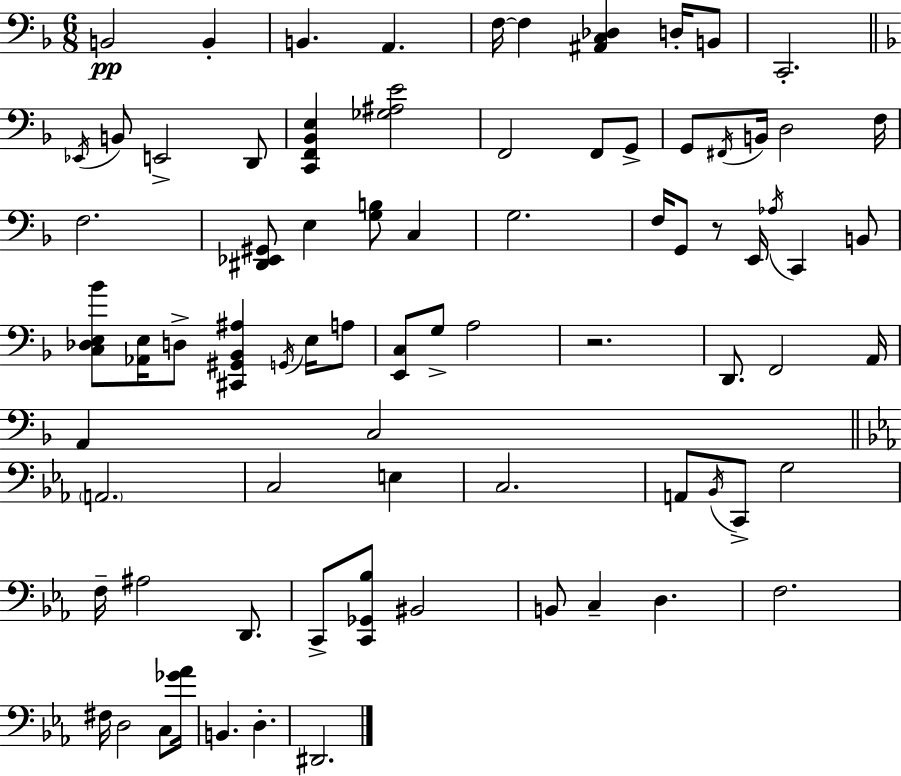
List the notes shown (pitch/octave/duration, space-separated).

B2/h B2/q B2/q. A2/q. F3/s F3/q [A#2,C3,Db3]/q D3/s B2/e C2/h. {Eb2/s} B2/e E2/h D2/e [C2,F2,Bb2,E3]/q [Gb3,A#3,E4]/h F2/h F2/e G2/e G2/e {F#2/s} B2/s D3/h F3/s F3/h. [D#2,Eb2,G#2]/e E3/q [G3,B3]/e C3/q G3/h. F3/s G2/e R/e E2/s {Ab3/s} C2/q B2/e [C3,Db3,E3,Bb4]/e [Ab2,E3]/s D3/e [C#2,G#2,Bb2,A#3]/q {G2/s} E3/s A3/e [E2,C3]/e G3/e A3/h R/h. D2/e. F2/h A2/s A2/q C3/h A2/h. C3/h E3/q C3/h. A2/e {Bb2/s} C2/e G3/h F3/s A#3/h D2/e. C2/e [C2,Gb2,Bb3]/e B#2/h B2/e C3/q D3/q. F3/h. F#3/s D3/h C3/e [Gb4,Ab4]/s B2/q. D3/q. D#2/h.